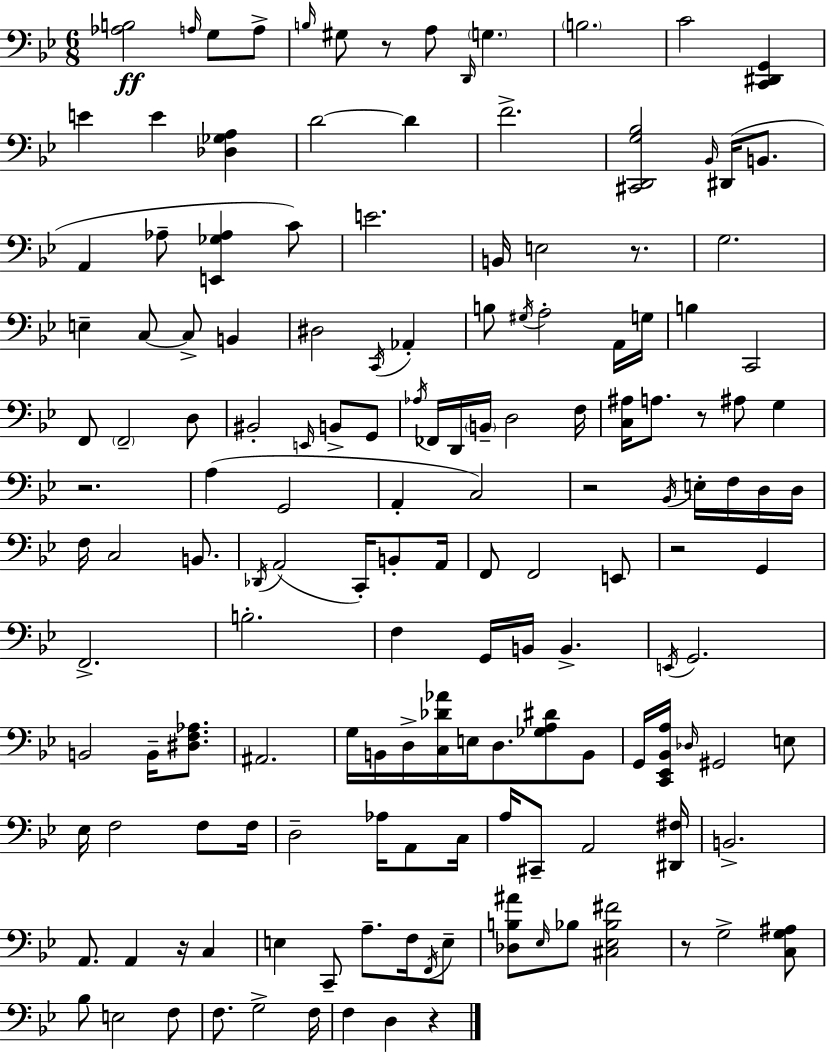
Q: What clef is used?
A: bass